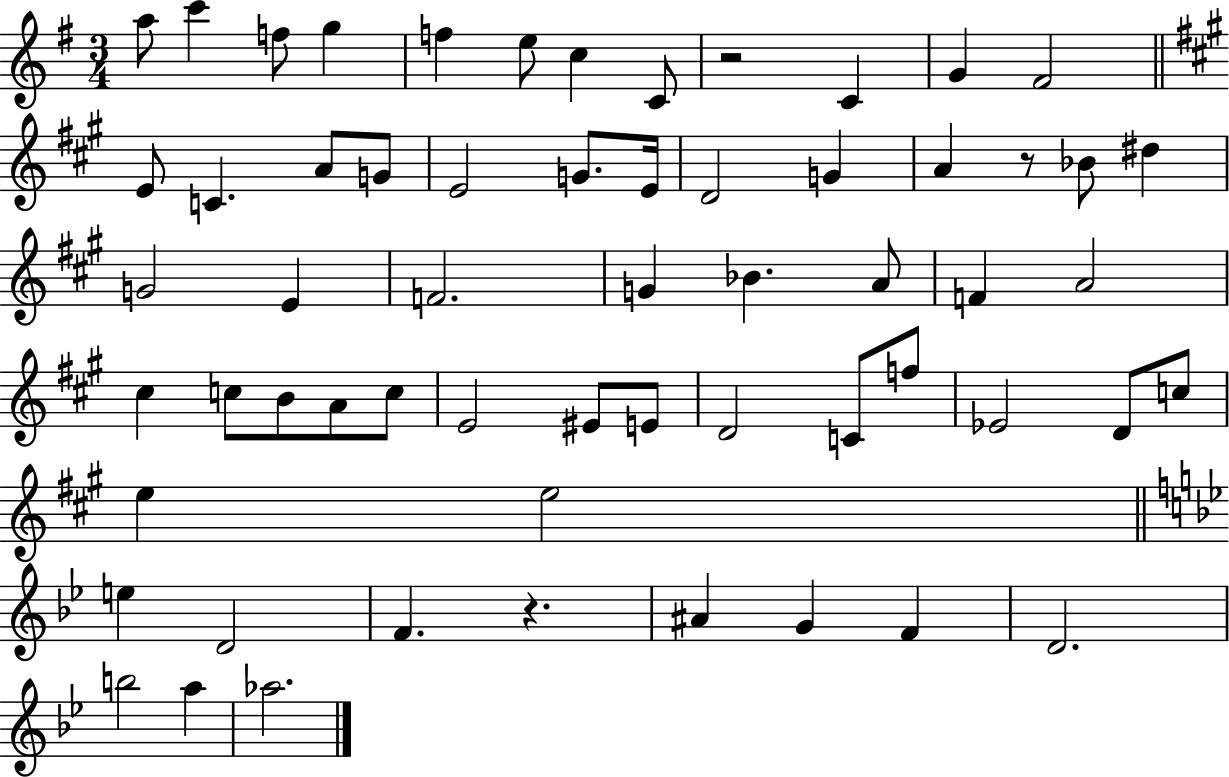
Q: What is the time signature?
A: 3/4